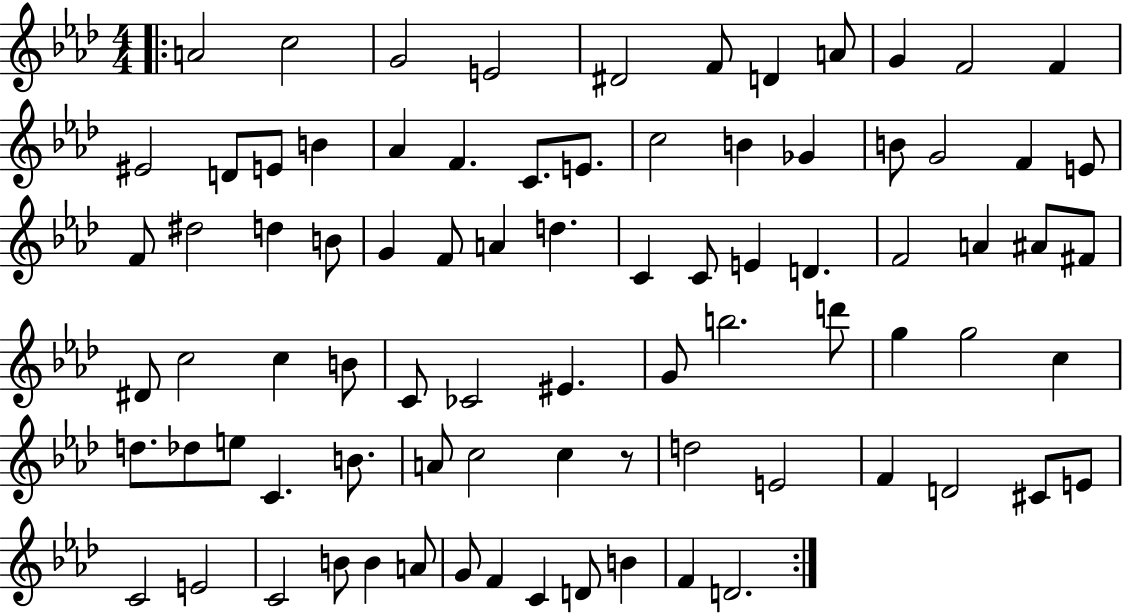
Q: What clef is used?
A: treble